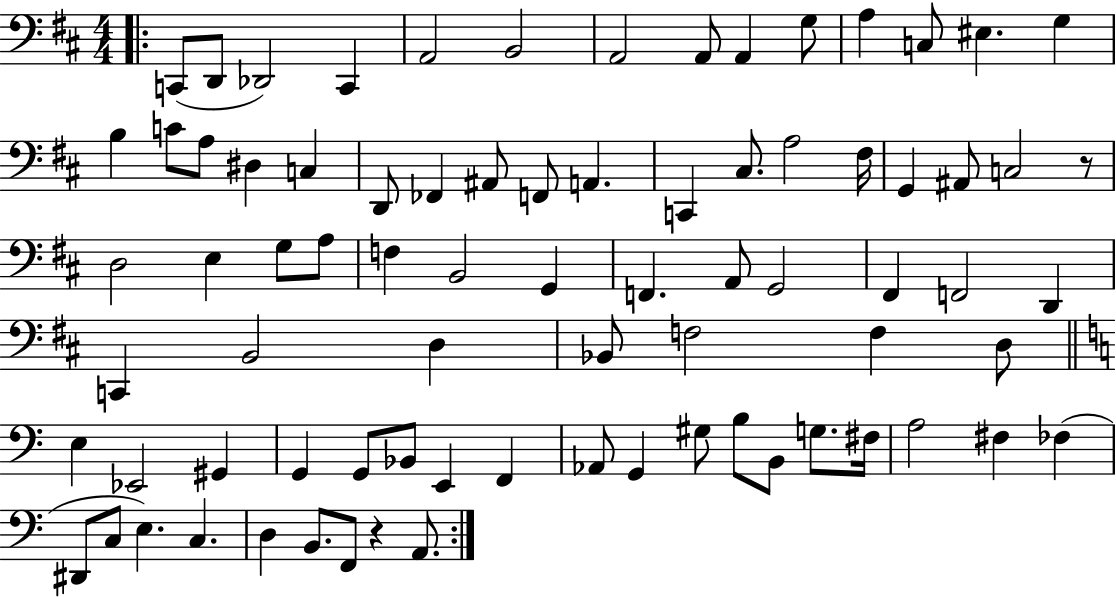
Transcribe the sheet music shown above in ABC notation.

X:1
T:
M:4/4
L:1/8
K:D clef=bass
|: (=C,, D,, _D,,4) =C,,2 | A,,4 B,,4 | A,,4 A,, A,,2 G, | A,2 =C, ^E,3 G,2 |
B,2 =C A, ^D,2 =C,2 | D,, _F,,2 ^A,, =F,, =A,,3 | =C,,2 ^C,3/2 A,4 F,/2 | G,,2 ^A,, =C,4 z |
D,4 E,2 G, A, | =F,2 B,,4 G,,2 | =F,,3 A,, G,,4 | F,,2 =F,,4 D,,2 |
=C,,2 B,,4 D,2 | _B,, =F,4 =F,2 D, ||
K:C clef=bass
E,2 _E,,4 ^G,,2 | G,,2 G,, _B,, E,,2 F,,2 | _A,, G,,2 ^G, B, B,, =G,3/2 ^F,/2 | A,4 ^F,2 (_F,2 |
^D,, C, E,3) C,3 | D,2 B,,3/2 F,, z2 A,,3/2 :|